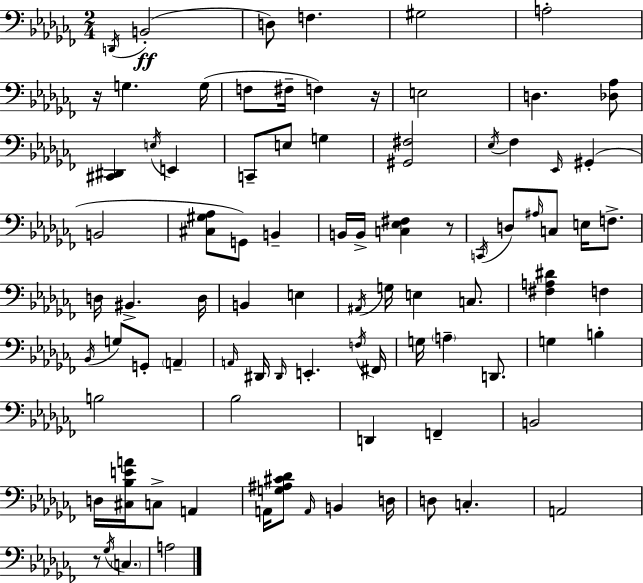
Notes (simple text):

{D2/s} B2/h D3/e F3/q. G#3/h A3/h R/s G3/q. G3/s F3/e F#3/s F3/q R/s E3/h D3/q. [Db3,Ab3]/e [C#2,D#2]/q {E3/s} E2/q C2/e E3/e G3/q [G#2,F#3]/h {Eb3/s} Fb3/q {Eb2/s} G#2/q B2/h [C#3,G#3,Ab3]/e G2/e B2/q B2/s B2/s [C3,Eb3,F#3]/q R/e {C2/s} D3/e {A#3/s} C3/e E3/s F3/e. D3/s B#2/q. D3/s B2/q E3/q {A#2/s} G3/s E3/q C3/e. [F#3,A3,D#4]/q F3/q {Bb2/s} G3/e G2/e A2/q {A2/s} D#2/s {D#2/s} E2/q. {F3/s} F#2/s G3/s A3/q D2/e. G3/q B3/q B3/h Bb3/h D2/q F2/q B2/h D3/s [C#3,Bb3,E4,A4]/s C3/e A2/q A2/s [G3,A#3,C#4,Db4]/e {A2/s} B2/q D3/s D3/e C3/q. A2/h R/e {Gb3/s} C3/q. A3/h